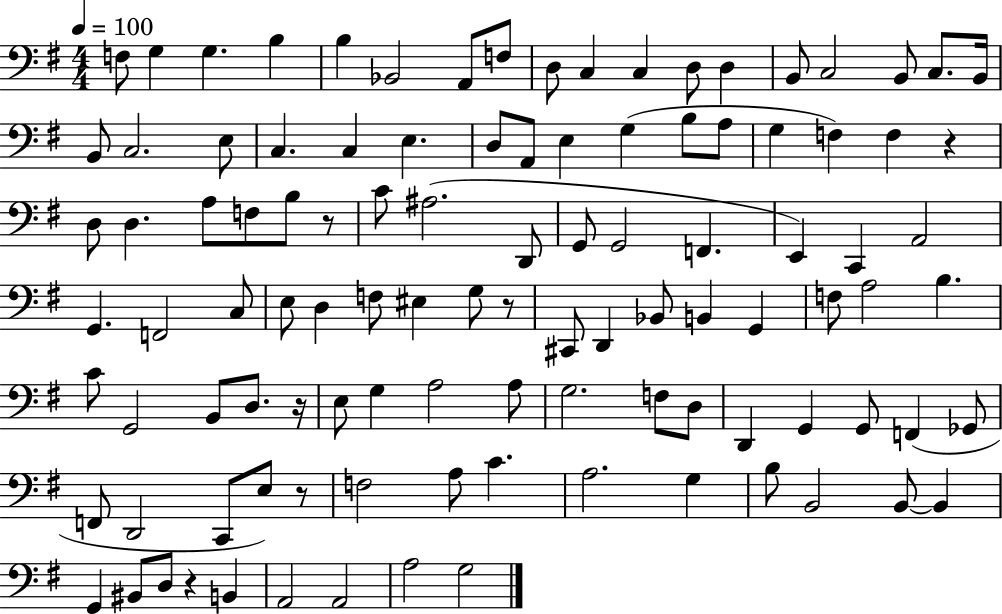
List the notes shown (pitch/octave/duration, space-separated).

F3/e G3/q G3/q. B3/q B3/q Bb2/h A2/e F3/e D3/e C3/q C3/q D3/e D3/q B2/e C3/h B2/e C3/e. B2/s B2/e C3/h. E3/e C3/q. C3/q E3/q. D3/e A2/e E3/q G3/q B3/e A3/e G3/q F3/q F3/q R/q D3/e D3/q. A3/e F3/e B3/e R/e C4/e A#3/h. D2/e G2/e G2/h F2/q. E2/q C2/q A2/h G2/q. F2/h C3/e E3/e D3/q F3/e E#3/q G3/e R/e C#2/e D2/q Bb2/e B2/q G2/q F3/e A3/h B3/q. C4/e G2/h B2/e D3/e. R/s E3/e G3/q A3/h A3/e G3/h. F3/e D3/e D2/q G2/q G2/e F2/q Gb2/e F2/e D2/h C2/e E3/e R/e F3/h A3/e C4/q. A3/h. G3/q B3/e B2/h B2/e B2/q G2/q B#2/e D3/e R/q B2/q A2/h A2/h A3/h G3/h